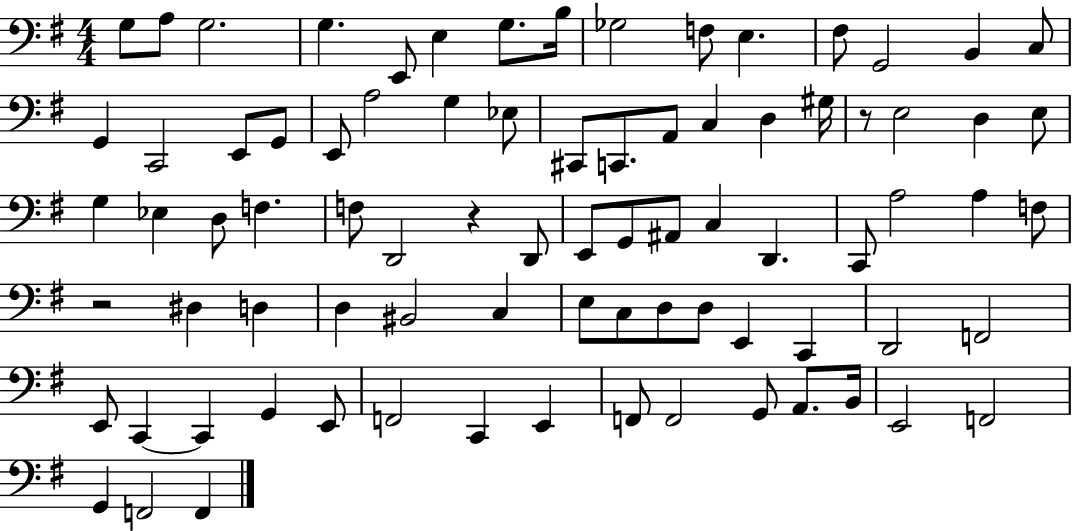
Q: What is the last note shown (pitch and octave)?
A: F2